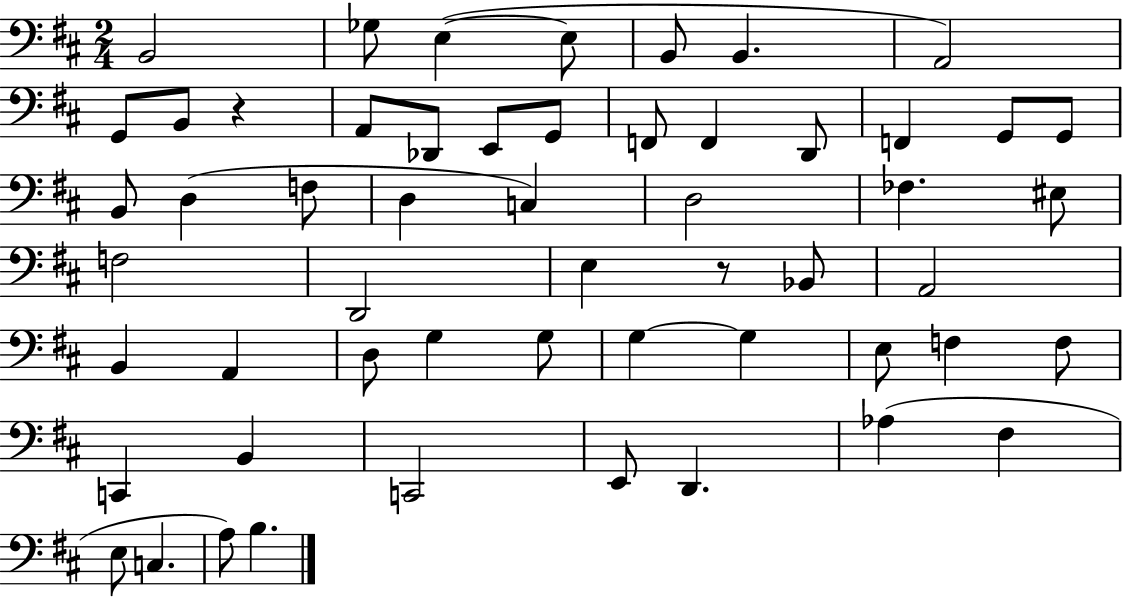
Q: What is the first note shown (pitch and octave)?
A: B2